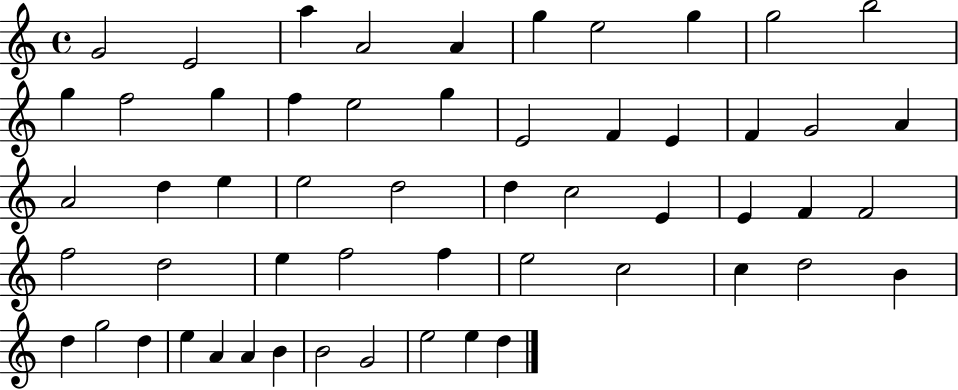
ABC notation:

X:1
T:
M:C
L:1/8
K:C
G4 E4 | a2 A4 A2 | g2 e4 g2 | g4 b4 |
g2 f4 g2 | f2 e4 g2 | E4 F2 E2 | F2 G4 A2 |
A4 d2 e2 | e4 d4 | d2 c4 E2 | E2 F2 F4 |
f4 d4 | e2 f4 f2 | e4 c4 | c2 d4 B2 |
d2 g4 d2 | e2 A2 A2 B2 | B4 G4 | e4 e2 d2 |]